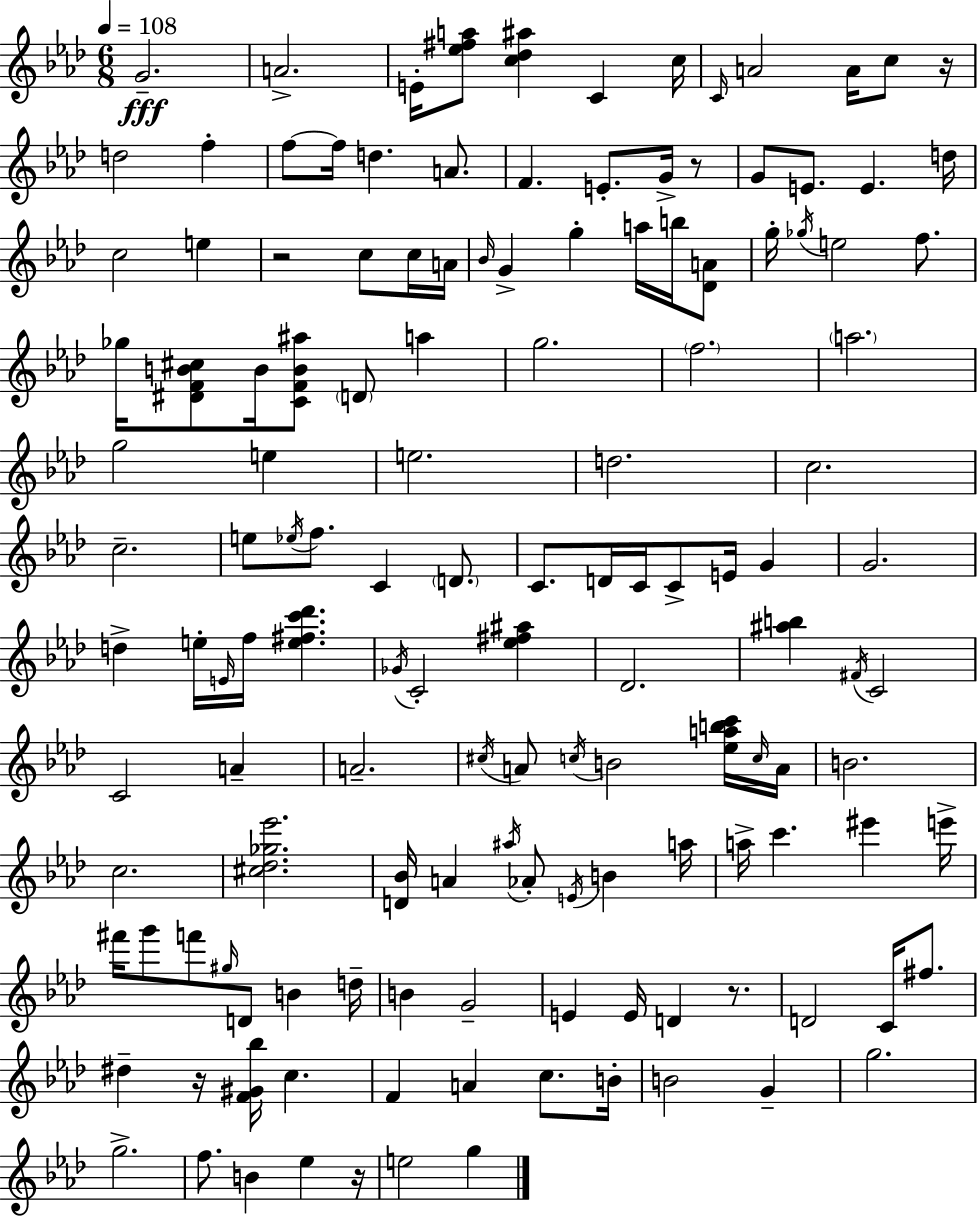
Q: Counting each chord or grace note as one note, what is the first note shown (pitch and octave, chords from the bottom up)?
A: G4